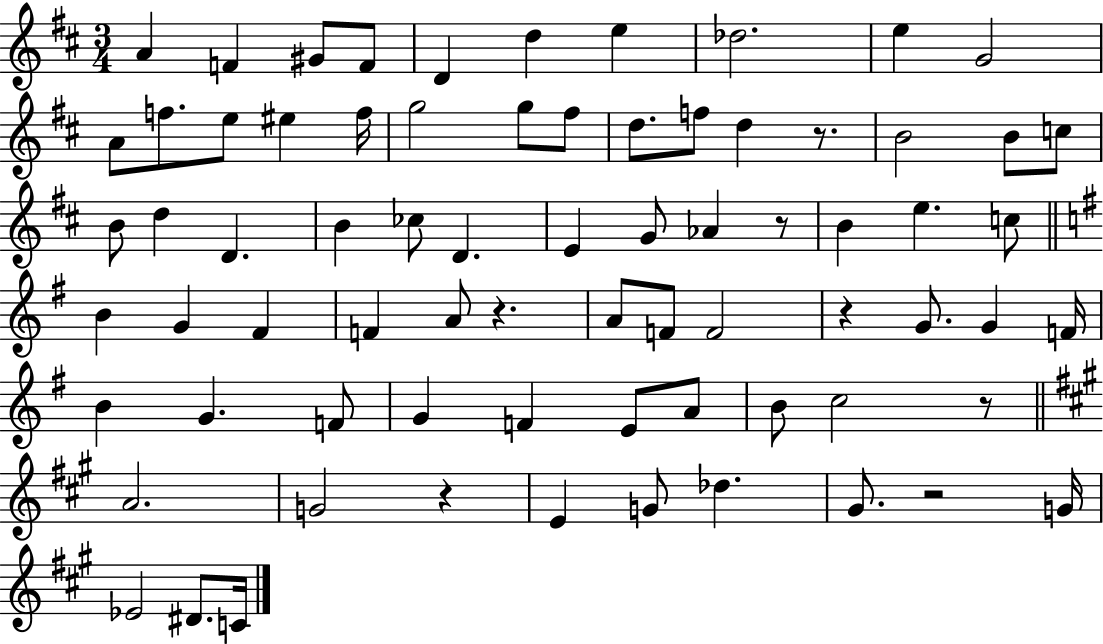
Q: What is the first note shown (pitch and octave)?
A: A4